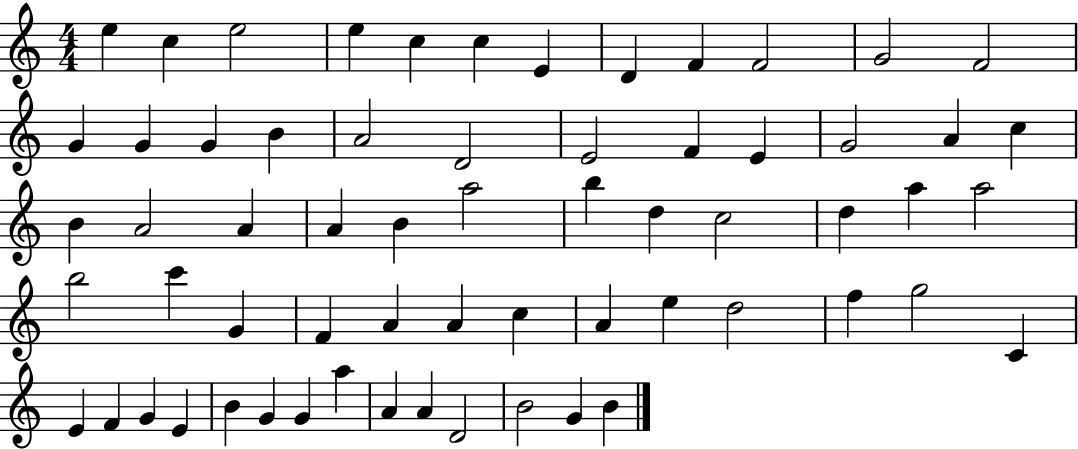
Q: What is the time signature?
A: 4/4